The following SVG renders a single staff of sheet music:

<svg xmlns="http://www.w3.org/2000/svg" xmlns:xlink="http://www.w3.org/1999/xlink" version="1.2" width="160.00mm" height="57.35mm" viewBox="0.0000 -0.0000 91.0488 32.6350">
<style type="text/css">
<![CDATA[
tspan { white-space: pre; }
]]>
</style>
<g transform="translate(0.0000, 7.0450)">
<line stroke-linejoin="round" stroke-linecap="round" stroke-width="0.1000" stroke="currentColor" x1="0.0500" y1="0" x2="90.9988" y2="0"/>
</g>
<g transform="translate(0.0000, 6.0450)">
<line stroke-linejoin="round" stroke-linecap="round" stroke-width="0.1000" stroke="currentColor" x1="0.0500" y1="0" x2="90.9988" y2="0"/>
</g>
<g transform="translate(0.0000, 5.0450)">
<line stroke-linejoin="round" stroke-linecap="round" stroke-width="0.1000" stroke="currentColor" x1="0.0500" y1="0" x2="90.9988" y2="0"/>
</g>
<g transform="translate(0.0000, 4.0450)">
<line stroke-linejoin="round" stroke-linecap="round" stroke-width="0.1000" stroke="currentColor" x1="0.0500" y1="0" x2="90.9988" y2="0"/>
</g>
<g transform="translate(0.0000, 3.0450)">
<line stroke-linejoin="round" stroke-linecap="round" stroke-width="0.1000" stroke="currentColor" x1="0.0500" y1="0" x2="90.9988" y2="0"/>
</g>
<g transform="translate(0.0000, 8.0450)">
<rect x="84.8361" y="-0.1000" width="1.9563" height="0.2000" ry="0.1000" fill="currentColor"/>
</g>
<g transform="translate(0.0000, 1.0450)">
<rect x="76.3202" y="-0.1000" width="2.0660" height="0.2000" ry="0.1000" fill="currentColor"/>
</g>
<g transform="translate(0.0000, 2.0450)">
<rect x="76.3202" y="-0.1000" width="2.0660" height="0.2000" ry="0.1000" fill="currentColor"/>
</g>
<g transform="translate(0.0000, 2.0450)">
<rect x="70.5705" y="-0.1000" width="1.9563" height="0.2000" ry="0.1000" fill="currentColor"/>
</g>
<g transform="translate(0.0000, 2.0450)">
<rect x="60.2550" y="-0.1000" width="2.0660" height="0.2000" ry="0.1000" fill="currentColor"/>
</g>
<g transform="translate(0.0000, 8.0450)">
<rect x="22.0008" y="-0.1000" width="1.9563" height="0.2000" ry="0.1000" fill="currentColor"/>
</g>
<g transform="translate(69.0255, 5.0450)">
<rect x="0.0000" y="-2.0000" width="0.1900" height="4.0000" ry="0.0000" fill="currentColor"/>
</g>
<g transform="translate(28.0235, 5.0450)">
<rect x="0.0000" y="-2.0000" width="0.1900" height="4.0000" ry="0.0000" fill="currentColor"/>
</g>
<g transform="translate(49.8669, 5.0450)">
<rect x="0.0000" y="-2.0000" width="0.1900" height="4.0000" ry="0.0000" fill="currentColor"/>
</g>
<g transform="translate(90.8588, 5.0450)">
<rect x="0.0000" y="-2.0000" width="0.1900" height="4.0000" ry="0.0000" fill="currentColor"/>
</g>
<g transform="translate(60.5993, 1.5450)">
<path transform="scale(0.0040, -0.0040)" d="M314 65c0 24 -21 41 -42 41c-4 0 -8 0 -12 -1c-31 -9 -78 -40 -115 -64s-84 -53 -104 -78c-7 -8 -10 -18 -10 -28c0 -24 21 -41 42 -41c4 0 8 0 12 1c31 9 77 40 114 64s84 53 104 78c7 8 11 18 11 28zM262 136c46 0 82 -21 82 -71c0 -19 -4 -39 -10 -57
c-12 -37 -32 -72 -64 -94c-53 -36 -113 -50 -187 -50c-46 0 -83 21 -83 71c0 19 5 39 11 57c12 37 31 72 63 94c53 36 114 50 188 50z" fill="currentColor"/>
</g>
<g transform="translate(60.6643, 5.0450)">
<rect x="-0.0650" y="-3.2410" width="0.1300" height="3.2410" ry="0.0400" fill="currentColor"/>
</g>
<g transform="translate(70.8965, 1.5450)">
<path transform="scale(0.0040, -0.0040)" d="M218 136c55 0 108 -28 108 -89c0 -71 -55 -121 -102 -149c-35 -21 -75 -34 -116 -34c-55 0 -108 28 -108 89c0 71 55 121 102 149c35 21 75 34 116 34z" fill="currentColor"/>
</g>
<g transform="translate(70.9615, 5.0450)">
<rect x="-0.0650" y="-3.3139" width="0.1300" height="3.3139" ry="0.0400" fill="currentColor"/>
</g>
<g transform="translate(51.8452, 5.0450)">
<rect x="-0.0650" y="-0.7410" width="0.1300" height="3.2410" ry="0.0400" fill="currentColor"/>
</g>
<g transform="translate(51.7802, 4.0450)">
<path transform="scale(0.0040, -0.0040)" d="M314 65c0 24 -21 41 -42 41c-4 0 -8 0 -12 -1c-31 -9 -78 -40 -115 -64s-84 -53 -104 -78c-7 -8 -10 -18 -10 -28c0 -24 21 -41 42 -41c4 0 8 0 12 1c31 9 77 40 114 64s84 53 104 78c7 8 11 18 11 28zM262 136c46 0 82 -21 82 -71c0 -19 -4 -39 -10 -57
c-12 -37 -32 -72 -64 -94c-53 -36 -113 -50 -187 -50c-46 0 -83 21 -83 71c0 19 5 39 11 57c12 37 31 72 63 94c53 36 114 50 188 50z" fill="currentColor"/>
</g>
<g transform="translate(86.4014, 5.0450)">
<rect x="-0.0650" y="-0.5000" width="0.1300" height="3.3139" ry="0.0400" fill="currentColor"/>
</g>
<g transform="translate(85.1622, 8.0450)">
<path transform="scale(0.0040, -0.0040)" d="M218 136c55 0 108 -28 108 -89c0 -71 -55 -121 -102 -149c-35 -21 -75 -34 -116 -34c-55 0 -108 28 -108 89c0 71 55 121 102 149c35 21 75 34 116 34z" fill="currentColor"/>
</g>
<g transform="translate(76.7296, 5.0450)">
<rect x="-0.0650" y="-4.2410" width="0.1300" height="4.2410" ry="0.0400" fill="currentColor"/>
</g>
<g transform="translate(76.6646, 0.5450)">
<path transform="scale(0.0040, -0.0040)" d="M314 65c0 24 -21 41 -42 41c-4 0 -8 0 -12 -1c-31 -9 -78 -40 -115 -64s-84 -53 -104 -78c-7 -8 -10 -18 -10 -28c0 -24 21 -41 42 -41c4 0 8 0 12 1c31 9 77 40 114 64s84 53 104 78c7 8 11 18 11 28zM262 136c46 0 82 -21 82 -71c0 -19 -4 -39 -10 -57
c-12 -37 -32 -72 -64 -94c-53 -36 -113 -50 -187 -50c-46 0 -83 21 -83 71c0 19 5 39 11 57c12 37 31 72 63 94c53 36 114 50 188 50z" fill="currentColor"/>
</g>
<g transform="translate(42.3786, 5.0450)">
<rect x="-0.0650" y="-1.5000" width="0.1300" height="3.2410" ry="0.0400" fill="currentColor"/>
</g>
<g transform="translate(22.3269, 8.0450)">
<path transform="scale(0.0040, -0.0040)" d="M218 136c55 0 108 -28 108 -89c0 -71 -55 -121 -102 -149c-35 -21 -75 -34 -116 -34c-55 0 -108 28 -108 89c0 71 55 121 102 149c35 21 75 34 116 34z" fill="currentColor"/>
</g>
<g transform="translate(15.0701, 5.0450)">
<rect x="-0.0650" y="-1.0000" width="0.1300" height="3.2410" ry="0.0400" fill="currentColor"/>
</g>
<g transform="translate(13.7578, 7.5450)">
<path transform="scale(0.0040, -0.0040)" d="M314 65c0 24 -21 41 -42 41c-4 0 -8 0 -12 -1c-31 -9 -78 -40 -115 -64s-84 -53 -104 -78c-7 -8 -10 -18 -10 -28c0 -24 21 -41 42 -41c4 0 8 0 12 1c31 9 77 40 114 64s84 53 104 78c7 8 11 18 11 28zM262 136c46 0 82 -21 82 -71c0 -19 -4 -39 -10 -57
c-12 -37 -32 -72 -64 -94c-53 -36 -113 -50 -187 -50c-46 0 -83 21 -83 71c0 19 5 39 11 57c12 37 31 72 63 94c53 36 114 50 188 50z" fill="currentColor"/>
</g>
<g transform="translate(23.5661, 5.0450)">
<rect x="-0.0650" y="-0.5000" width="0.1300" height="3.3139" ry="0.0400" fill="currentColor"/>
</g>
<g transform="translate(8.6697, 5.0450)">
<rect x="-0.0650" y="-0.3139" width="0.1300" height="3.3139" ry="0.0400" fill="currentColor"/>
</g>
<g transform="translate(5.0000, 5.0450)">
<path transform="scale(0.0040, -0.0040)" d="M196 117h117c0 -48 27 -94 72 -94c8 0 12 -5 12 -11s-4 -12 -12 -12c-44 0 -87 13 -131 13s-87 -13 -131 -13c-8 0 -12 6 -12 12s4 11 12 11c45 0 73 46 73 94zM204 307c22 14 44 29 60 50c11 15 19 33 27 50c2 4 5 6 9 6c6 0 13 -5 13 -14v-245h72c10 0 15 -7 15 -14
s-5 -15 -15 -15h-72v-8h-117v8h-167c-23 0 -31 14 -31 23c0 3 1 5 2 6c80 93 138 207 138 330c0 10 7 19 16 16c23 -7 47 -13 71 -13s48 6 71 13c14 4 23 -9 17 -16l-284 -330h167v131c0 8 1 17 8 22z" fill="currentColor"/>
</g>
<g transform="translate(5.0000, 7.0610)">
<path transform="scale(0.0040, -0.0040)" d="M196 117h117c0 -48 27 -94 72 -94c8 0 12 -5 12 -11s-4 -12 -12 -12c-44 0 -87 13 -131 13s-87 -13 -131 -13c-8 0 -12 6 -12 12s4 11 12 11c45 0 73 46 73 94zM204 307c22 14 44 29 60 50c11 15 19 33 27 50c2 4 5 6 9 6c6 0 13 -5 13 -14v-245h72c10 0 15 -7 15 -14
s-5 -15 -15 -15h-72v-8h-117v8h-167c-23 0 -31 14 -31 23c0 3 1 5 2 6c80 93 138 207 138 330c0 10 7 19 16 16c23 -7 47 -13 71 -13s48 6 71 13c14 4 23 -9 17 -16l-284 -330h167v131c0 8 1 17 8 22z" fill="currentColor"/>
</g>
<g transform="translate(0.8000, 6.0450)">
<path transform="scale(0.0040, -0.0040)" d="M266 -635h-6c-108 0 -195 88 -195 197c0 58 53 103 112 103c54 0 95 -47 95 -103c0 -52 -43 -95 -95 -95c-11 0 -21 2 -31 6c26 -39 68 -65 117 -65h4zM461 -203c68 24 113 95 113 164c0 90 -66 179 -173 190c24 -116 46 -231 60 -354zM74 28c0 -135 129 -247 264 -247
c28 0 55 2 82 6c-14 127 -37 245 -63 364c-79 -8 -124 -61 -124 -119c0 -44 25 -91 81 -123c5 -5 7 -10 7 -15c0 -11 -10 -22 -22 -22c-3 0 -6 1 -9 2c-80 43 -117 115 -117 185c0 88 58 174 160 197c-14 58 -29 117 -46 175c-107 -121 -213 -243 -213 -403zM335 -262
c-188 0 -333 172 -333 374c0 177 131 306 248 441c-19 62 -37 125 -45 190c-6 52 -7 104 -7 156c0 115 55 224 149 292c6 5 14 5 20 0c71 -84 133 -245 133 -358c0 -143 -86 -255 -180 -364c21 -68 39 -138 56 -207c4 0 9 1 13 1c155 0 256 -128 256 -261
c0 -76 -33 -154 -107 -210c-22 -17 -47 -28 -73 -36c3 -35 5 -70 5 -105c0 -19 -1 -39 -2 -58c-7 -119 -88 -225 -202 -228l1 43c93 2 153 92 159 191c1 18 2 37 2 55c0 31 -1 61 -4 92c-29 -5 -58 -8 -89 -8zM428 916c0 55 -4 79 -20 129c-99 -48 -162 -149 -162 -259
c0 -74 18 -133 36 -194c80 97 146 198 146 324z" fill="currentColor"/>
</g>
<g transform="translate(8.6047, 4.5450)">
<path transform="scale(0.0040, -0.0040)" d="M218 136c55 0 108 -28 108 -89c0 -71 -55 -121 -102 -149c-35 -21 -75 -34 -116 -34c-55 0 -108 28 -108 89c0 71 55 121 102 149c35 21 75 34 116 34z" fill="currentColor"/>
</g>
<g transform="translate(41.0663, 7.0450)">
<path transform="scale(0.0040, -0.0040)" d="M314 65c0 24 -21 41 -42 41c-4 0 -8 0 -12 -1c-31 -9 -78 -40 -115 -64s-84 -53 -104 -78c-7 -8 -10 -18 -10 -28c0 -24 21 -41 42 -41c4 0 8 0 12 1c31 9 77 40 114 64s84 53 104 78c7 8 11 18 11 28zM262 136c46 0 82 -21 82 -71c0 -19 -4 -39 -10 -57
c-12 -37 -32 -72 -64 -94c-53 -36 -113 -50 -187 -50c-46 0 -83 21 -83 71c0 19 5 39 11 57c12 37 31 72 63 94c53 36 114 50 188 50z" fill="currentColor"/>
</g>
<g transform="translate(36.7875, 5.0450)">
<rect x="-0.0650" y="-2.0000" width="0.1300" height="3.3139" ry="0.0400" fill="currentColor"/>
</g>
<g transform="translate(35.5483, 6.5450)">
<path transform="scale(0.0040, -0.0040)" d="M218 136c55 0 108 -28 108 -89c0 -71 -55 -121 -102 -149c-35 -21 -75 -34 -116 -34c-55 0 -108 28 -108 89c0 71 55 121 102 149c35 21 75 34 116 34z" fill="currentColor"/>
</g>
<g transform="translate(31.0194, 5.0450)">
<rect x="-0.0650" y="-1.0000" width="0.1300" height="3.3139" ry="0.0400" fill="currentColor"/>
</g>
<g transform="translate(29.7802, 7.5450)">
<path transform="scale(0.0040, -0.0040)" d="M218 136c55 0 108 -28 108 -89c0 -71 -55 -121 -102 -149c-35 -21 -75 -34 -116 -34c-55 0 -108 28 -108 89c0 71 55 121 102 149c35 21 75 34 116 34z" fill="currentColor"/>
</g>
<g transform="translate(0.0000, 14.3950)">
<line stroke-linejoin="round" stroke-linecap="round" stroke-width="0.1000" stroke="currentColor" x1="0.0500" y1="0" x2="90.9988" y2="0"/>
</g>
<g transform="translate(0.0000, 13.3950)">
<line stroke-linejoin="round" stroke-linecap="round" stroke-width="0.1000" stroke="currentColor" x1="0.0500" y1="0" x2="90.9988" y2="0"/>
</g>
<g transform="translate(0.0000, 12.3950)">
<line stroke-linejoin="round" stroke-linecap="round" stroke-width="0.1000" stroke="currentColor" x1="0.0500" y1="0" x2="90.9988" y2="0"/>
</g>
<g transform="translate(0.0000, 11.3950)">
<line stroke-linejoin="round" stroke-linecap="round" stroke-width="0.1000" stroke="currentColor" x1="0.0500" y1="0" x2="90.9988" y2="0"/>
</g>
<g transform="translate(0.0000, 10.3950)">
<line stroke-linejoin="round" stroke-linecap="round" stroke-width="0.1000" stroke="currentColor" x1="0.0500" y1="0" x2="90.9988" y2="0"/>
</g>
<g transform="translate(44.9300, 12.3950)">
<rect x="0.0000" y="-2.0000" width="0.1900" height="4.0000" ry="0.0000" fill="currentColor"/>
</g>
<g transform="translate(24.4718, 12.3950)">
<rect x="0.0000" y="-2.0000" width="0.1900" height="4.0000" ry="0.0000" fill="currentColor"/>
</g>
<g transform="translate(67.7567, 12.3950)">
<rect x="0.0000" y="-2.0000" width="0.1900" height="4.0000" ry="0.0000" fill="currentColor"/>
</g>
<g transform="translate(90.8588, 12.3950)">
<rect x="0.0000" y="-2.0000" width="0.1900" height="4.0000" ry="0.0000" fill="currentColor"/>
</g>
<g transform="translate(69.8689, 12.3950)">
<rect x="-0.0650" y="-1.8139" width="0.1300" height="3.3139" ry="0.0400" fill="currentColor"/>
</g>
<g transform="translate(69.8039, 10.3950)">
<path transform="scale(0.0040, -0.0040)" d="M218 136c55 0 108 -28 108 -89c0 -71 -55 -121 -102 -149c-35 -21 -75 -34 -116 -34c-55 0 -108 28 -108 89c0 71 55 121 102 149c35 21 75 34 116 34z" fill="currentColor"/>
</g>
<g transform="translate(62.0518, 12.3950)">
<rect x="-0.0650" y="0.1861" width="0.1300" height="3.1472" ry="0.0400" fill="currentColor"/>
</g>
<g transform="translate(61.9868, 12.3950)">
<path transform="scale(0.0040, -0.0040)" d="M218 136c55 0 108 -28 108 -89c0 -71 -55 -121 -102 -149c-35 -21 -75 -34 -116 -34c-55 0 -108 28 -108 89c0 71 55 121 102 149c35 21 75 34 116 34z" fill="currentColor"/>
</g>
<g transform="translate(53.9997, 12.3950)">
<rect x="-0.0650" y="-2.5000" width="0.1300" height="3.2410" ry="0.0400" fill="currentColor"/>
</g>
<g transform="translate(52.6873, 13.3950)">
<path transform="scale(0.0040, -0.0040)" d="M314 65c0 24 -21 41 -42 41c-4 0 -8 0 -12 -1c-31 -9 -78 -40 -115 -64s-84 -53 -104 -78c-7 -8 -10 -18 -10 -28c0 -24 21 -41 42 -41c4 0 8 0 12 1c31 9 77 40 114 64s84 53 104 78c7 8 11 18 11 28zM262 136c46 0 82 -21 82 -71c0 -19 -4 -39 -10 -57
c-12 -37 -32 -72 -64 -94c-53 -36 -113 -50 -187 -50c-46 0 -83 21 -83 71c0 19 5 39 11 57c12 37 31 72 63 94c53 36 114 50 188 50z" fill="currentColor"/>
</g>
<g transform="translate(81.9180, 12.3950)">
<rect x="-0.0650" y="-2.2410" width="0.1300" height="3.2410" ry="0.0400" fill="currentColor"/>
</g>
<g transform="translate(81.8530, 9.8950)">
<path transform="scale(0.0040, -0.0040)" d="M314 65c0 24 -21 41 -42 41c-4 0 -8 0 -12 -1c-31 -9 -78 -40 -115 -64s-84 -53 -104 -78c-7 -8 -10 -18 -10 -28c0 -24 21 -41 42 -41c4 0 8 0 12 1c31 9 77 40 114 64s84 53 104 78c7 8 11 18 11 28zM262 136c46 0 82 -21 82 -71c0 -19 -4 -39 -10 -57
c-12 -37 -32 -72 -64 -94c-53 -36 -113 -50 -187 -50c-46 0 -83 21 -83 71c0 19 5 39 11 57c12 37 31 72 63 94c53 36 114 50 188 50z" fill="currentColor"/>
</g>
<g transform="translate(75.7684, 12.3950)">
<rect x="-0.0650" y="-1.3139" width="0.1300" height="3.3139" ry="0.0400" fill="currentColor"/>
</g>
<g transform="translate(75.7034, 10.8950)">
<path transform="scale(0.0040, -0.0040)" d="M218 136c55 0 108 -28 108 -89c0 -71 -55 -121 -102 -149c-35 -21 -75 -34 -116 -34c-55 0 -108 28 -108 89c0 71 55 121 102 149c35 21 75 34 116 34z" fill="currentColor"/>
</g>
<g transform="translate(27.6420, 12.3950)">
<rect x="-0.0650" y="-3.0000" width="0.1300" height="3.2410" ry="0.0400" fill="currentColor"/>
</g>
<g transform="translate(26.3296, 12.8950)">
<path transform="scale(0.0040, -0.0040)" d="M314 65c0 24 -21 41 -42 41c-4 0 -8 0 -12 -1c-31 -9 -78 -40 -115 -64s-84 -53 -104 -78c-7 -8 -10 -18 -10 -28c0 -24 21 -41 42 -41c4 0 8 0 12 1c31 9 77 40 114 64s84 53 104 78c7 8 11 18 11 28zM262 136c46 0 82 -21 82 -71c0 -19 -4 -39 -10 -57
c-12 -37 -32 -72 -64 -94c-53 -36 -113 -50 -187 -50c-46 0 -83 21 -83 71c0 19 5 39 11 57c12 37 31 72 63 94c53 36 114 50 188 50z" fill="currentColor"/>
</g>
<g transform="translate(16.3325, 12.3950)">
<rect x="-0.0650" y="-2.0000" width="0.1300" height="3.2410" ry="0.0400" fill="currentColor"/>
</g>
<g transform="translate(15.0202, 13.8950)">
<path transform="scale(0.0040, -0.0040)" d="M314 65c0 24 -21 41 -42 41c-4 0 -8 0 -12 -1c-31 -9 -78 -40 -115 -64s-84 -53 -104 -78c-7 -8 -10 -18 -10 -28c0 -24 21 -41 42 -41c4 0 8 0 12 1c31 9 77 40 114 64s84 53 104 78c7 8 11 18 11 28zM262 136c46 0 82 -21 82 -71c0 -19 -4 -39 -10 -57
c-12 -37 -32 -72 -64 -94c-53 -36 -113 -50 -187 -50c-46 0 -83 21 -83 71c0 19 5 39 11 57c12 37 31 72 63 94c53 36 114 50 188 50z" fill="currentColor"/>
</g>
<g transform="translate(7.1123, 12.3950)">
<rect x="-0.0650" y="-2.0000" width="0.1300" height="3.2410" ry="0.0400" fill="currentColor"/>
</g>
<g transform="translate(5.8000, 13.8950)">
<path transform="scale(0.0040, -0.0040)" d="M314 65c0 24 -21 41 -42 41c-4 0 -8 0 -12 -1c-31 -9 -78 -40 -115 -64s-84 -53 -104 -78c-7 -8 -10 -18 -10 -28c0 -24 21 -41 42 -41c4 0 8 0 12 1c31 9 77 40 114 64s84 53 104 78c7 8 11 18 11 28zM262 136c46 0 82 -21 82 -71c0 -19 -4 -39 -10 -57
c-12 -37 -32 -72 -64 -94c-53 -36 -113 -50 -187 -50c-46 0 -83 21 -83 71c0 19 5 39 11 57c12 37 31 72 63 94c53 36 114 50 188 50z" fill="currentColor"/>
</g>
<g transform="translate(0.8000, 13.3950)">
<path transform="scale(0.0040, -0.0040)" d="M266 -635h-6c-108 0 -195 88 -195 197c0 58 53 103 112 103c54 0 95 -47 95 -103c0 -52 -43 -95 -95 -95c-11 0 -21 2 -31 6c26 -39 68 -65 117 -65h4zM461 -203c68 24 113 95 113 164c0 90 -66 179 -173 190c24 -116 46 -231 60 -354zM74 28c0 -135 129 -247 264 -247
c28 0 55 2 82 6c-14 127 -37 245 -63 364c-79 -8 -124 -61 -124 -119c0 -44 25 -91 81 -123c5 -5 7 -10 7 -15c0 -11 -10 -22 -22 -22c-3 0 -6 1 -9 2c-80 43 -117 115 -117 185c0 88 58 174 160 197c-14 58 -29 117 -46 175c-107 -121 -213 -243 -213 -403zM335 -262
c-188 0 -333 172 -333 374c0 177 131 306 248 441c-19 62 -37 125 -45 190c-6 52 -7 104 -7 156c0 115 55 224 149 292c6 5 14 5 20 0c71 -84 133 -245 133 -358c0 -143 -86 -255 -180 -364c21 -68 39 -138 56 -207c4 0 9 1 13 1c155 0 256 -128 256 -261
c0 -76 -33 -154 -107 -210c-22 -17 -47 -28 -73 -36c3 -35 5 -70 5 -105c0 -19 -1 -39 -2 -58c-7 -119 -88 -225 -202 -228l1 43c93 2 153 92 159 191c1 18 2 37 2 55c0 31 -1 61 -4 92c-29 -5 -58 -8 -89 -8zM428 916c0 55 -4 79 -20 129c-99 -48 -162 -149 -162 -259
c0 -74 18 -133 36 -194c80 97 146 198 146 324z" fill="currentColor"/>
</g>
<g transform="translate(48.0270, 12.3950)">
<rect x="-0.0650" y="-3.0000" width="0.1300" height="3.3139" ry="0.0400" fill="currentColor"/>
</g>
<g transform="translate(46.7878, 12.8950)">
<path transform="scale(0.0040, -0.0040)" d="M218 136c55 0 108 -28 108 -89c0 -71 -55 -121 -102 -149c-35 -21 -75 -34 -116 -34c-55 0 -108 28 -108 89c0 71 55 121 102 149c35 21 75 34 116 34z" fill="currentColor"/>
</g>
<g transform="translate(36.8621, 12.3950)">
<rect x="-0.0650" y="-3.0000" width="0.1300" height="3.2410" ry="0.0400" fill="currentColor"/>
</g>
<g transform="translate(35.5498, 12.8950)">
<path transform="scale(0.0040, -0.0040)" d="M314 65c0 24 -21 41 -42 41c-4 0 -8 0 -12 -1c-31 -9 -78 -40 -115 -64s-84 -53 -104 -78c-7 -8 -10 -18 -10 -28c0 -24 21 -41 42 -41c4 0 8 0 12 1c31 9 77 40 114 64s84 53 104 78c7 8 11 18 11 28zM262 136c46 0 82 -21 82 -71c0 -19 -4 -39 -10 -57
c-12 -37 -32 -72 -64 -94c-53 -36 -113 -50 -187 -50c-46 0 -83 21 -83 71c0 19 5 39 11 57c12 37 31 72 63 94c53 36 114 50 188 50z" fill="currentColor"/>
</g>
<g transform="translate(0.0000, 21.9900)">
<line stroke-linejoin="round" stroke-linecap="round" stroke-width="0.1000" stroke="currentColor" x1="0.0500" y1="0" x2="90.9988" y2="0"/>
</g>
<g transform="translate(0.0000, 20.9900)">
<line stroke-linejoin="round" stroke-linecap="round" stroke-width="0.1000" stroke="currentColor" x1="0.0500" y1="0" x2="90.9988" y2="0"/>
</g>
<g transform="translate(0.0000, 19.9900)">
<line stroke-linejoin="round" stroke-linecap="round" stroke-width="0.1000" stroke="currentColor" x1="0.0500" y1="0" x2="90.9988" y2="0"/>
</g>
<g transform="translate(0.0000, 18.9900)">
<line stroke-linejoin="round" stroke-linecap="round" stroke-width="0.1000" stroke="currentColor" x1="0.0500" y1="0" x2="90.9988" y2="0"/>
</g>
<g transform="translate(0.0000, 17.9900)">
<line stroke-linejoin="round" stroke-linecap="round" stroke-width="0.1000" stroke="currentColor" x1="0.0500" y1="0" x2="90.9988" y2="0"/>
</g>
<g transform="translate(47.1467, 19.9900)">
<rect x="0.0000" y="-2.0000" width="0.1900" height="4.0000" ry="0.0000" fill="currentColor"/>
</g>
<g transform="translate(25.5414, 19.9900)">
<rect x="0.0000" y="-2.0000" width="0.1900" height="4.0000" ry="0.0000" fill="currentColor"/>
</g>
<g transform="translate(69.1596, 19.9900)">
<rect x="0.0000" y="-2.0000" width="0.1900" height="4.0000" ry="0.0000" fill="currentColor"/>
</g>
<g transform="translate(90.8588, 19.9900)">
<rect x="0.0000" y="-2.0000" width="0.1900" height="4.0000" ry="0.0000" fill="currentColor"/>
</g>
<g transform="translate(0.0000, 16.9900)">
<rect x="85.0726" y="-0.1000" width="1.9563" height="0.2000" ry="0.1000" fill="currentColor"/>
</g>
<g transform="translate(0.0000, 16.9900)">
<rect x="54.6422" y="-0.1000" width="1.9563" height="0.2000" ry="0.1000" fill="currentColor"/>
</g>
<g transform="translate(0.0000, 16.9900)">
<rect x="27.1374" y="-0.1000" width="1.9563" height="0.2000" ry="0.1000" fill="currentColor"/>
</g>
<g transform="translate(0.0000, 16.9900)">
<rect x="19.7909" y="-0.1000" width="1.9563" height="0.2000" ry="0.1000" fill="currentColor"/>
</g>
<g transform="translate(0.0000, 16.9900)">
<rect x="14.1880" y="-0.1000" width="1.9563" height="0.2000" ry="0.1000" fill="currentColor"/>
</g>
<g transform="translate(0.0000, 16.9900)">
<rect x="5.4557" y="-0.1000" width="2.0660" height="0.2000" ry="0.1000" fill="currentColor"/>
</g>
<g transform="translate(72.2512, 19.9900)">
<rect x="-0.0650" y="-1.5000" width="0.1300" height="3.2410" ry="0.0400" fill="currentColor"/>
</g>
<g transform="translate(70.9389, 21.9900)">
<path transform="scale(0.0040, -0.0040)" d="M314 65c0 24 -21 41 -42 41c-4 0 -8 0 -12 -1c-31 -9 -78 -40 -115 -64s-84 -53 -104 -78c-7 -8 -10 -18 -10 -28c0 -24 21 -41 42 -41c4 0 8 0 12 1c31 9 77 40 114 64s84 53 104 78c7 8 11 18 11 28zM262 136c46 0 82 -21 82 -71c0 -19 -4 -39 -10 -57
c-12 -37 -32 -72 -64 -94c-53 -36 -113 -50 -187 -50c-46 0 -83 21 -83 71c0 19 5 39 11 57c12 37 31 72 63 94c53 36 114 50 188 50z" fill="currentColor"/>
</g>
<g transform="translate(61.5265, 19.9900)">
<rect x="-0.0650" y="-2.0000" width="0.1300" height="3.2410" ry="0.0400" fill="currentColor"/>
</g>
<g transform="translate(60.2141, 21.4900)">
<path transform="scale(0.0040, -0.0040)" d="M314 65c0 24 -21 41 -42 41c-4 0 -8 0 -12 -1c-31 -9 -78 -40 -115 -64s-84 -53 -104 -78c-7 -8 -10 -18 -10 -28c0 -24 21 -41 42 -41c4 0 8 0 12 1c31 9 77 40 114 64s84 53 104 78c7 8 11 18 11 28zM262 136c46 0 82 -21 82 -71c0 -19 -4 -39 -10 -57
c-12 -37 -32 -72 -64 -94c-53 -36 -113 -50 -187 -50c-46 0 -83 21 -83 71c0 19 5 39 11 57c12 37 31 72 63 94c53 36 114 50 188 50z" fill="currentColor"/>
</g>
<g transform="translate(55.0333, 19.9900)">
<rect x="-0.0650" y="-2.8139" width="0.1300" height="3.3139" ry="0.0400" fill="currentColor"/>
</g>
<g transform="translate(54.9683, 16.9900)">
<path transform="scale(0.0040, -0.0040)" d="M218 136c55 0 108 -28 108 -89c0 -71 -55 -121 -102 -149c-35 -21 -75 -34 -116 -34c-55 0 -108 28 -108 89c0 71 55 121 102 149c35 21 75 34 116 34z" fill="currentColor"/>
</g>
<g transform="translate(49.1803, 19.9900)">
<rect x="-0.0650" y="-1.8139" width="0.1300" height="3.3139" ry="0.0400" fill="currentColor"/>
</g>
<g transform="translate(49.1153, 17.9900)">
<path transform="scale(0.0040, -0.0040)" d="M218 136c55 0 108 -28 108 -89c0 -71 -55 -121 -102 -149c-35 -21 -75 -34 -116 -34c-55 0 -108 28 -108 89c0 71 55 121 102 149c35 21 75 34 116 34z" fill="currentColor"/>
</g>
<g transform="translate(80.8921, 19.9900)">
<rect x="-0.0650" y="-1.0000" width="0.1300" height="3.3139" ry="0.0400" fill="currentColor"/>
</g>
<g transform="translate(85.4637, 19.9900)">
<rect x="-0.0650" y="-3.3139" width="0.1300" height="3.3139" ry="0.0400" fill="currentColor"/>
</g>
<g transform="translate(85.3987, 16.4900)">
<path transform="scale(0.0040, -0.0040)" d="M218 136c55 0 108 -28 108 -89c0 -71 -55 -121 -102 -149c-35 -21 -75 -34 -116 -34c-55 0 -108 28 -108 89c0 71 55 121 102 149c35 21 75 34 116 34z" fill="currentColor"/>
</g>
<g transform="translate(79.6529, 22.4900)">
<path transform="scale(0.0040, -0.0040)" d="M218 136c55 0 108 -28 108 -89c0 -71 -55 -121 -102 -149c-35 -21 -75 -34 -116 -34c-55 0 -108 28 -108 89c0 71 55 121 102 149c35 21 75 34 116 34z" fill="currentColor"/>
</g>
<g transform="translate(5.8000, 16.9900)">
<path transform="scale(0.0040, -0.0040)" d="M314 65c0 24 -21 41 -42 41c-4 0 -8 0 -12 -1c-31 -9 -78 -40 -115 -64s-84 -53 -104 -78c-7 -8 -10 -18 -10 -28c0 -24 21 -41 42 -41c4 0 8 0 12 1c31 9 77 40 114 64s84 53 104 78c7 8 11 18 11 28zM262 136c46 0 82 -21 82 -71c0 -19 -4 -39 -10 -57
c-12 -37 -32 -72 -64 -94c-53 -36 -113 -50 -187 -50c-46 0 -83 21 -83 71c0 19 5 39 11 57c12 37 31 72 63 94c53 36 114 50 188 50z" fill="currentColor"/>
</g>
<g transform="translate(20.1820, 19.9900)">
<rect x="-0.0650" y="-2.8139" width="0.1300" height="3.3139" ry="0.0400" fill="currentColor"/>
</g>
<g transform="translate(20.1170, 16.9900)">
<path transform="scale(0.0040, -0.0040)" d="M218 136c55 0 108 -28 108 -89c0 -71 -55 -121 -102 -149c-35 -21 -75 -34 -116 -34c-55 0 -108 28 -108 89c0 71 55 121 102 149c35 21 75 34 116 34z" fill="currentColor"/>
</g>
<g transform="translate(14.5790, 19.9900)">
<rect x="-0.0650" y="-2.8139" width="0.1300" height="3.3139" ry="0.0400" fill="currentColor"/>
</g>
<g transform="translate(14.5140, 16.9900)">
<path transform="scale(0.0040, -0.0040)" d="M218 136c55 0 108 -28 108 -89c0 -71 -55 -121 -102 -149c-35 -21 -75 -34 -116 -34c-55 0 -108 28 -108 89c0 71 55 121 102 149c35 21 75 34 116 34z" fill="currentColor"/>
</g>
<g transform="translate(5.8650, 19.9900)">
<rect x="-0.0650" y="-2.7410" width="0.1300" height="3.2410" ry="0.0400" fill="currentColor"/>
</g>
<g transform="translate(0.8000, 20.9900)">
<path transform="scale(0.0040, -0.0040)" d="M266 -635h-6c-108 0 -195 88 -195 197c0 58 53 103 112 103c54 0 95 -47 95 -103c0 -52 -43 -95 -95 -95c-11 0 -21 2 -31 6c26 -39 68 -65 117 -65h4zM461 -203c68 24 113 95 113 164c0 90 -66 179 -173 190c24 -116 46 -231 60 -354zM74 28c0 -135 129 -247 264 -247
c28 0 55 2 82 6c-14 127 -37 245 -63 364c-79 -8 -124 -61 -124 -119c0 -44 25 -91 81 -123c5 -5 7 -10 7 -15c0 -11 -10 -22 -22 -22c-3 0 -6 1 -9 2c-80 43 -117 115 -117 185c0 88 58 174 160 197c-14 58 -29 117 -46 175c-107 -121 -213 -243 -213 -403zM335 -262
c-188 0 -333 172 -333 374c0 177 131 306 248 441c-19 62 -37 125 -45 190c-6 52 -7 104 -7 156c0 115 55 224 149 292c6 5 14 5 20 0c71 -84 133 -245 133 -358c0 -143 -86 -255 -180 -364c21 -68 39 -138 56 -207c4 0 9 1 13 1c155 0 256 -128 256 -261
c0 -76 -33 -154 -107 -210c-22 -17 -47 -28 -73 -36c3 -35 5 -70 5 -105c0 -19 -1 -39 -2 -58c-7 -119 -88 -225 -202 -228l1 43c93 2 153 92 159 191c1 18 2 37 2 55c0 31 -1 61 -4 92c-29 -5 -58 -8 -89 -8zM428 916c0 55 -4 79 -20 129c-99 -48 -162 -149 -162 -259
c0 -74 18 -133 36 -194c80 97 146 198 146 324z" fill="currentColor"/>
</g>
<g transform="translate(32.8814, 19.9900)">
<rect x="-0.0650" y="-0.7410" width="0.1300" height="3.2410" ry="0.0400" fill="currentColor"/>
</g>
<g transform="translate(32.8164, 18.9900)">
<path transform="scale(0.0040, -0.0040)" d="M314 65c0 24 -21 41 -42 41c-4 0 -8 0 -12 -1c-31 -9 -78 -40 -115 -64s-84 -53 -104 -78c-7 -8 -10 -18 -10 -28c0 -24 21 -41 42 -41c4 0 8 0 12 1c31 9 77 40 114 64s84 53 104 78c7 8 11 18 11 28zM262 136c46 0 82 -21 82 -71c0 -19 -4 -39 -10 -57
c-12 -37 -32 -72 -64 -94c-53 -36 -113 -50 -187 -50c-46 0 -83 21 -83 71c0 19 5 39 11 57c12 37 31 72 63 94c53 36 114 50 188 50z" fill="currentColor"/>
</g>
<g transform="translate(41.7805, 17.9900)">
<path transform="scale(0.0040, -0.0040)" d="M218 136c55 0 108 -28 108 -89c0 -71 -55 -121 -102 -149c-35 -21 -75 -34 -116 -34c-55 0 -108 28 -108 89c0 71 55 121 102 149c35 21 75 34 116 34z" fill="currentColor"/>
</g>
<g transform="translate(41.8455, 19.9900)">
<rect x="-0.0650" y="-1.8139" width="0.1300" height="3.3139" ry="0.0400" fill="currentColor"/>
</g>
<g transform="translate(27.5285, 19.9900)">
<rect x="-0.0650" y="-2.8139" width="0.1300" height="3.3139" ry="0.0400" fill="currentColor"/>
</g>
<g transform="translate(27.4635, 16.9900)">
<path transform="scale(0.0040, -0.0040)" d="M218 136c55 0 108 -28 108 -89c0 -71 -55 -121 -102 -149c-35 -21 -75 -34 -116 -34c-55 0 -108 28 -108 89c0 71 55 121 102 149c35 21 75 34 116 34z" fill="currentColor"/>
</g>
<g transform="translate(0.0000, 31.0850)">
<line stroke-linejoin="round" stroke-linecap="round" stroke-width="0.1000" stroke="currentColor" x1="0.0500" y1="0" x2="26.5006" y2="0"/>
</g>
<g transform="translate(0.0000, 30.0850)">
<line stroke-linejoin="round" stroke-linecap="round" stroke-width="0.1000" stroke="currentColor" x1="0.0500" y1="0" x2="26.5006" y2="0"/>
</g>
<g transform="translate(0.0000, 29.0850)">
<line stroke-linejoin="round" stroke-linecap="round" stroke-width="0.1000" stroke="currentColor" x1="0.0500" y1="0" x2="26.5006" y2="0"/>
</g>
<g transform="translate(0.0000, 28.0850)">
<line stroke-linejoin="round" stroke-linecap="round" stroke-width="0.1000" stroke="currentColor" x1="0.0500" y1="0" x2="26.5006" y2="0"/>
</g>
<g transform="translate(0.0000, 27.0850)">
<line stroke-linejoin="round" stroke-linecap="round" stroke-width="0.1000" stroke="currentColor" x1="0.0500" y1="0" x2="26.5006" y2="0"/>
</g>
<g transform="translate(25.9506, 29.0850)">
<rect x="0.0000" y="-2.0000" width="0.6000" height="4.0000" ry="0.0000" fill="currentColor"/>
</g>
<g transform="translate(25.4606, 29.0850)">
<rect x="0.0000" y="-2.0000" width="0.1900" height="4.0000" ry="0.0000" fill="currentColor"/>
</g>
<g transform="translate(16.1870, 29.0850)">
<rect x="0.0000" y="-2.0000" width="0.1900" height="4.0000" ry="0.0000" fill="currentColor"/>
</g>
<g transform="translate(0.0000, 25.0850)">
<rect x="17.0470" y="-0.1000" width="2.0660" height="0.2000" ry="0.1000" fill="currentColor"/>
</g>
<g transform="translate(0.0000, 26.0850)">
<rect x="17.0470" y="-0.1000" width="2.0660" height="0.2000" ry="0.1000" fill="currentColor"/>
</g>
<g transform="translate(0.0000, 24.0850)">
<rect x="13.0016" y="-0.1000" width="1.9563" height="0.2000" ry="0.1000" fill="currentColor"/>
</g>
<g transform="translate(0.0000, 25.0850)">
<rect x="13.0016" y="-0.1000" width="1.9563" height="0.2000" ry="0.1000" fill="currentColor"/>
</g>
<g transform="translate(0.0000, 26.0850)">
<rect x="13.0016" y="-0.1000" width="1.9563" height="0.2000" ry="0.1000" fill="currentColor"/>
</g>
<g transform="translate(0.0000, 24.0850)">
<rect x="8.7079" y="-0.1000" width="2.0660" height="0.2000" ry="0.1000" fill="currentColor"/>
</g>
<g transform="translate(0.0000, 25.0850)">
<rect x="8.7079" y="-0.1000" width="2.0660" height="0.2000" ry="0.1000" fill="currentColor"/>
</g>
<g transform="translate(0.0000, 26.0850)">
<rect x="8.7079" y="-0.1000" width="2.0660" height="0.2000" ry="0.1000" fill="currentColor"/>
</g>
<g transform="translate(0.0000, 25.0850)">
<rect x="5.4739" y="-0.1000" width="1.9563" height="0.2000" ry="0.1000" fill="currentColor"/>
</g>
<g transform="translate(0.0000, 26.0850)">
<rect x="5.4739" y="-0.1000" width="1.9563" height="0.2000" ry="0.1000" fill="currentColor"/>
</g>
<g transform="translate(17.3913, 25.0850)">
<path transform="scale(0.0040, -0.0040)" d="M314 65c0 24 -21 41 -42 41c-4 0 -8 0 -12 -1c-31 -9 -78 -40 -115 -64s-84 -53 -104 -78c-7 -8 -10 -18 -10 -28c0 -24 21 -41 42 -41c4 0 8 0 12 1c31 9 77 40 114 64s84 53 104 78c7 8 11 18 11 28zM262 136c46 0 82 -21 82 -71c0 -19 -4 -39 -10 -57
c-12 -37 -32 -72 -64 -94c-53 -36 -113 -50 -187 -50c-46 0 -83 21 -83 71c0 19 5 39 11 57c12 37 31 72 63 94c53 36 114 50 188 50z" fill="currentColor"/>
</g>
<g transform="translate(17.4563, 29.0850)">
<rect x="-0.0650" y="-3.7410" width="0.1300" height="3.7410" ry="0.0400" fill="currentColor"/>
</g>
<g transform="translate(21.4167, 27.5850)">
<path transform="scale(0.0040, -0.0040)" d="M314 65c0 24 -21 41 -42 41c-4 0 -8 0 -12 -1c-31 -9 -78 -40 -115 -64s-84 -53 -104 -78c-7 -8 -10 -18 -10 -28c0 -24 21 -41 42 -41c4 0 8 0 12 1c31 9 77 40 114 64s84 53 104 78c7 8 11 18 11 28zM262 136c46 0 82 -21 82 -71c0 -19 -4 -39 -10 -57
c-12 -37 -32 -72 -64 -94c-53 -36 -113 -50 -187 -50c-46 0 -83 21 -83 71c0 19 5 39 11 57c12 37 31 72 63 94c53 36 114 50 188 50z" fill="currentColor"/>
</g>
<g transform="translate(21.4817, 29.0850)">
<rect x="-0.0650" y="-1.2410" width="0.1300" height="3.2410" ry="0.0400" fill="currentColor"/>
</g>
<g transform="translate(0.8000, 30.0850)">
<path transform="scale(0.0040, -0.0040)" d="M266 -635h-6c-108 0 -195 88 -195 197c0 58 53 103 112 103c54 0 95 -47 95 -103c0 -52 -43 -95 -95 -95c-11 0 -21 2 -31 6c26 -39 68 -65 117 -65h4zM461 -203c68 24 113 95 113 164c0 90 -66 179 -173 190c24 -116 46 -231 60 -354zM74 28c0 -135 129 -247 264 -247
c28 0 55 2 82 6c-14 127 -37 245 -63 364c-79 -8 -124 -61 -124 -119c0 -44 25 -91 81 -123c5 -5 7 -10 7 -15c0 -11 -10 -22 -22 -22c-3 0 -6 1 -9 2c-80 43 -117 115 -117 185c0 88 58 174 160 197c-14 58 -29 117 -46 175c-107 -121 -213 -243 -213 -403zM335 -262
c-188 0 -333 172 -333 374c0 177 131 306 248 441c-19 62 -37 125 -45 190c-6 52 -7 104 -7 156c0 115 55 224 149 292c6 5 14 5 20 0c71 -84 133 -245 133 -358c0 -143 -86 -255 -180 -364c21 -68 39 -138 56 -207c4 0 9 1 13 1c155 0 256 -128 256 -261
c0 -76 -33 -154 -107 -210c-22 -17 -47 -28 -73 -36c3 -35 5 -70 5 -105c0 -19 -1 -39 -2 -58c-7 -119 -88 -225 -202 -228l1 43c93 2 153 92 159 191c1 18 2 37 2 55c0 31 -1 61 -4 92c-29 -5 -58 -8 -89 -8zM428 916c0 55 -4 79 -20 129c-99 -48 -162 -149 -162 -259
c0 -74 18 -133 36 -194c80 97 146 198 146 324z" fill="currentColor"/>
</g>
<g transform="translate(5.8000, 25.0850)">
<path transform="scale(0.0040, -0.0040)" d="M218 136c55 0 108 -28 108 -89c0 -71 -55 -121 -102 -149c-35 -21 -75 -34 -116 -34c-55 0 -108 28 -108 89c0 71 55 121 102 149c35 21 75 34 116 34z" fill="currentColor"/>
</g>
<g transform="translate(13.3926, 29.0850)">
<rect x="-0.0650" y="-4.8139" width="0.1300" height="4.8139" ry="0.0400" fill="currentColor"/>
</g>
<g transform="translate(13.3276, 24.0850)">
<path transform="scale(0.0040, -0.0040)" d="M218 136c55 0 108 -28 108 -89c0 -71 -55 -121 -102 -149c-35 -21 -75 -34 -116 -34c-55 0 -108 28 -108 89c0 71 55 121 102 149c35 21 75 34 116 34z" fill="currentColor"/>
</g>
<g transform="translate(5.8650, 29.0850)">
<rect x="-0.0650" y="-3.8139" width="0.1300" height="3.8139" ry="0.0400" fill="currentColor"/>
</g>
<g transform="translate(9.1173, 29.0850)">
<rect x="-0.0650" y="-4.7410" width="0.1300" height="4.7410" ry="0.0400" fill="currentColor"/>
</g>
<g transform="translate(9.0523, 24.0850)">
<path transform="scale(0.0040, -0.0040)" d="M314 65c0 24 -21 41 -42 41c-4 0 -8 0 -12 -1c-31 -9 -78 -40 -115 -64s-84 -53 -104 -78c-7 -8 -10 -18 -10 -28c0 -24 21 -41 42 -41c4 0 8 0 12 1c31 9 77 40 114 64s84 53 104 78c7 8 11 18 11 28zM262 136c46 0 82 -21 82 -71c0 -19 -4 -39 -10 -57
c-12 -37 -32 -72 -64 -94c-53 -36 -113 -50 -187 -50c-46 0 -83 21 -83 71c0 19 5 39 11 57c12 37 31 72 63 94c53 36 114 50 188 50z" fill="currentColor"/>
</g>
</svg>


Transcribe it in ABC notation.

X:1
T:
M:4/4
L:1/8
K:C
c2 D4 C2 | D2 F2 E4 | d4 b4 | b2 d'4 C2 |
F4 F4 | A4 A4 | A2 G4 B2 | f2 e2 g4 |
a4 a2 a2 | a2 d4 f2 | f2 a2 F4 | E4 D2 b2 |
c'2 e'4 e'2 | c'4 e4 |]